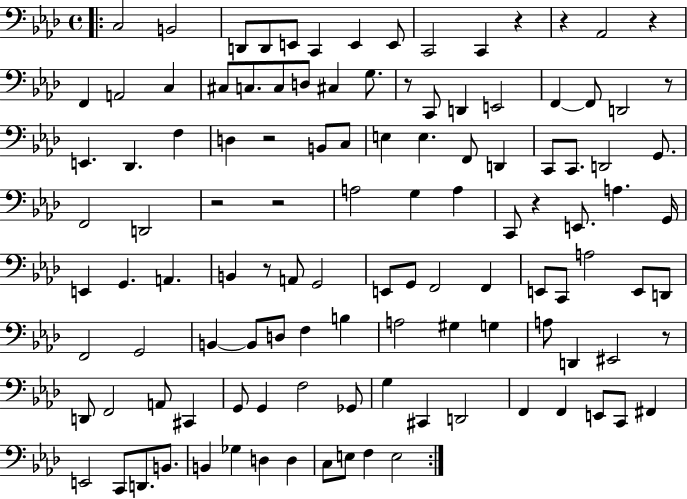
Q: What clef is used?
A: bass